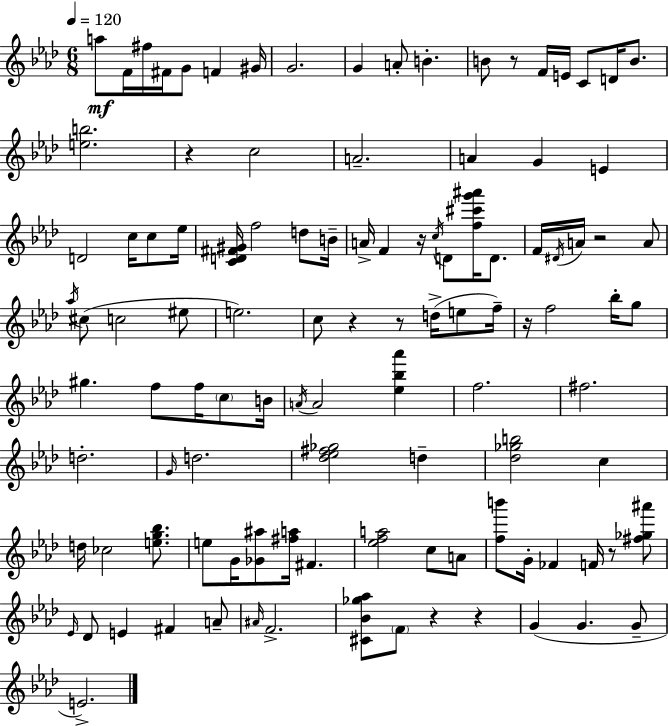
X:1
T:
M:6/8
L:1/8
Q:1/4=120
K:Ab
!mf!=a F/2 ^f/2 ^F/2 G =F2 ^G/2 | G6 | G2 .=A .=B3 | =B z F/2 =E/2 C =D/2 =B3/2 |
[=e=b]6 | z2 c4 | !tenuto!=A6 | =A2 G2 =E2 |
=D4 c/2 c e/2 | [C=D^F^G]/2 =f4 =d !tenuto!=B/2 | !accent!=A/2 F2 z/2 {/c/2} =D [f^c'g'^a']/2 =D3/2 | F/2 {/^D/2} =A/2 z4 =A |
{/a/2} (^c =c4 ^e | =e6) | c z2 z (!accent!=d/2 =e !tenuto!f/2) | z/2 f4 .b/2 g |
^g3 f f/2 c =B/2 | {/=A/2} =A4 [eb_a']2 | f6 | ^f6 |
.=d6 | {G/2} =d6 | [de^f_g]4 !tenuto!=d2 | [d_g=b]4 c2 |
=d/2 _c4 [=egb]3/2 | =e G/2 [_G^a] [^f=a]/2 ^F3 | [ef=a]4 c =A | [f=b'] .G/2 _F2 =F/2 z [^f_g^a'] |
{E/2} D =E2 ^F2 !tenuto!=A | {^A/2} !accent!F6 | [^CB_ga] F z2 z2 | (G2 G3 !tenuto!G |
!accent!=E6) |]